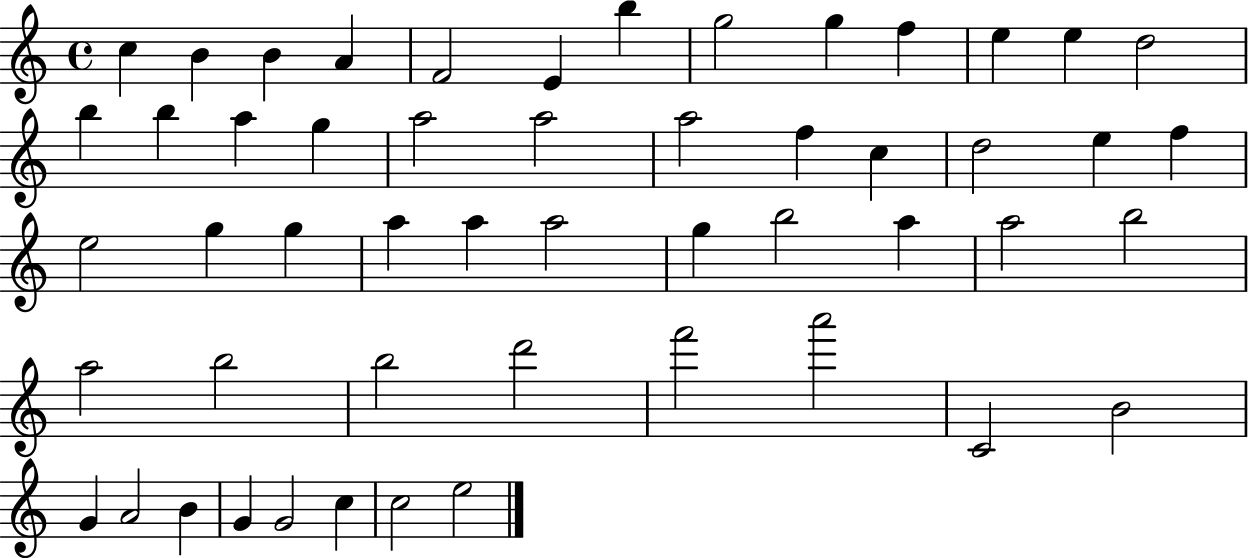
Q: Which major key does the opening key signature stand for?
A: C major